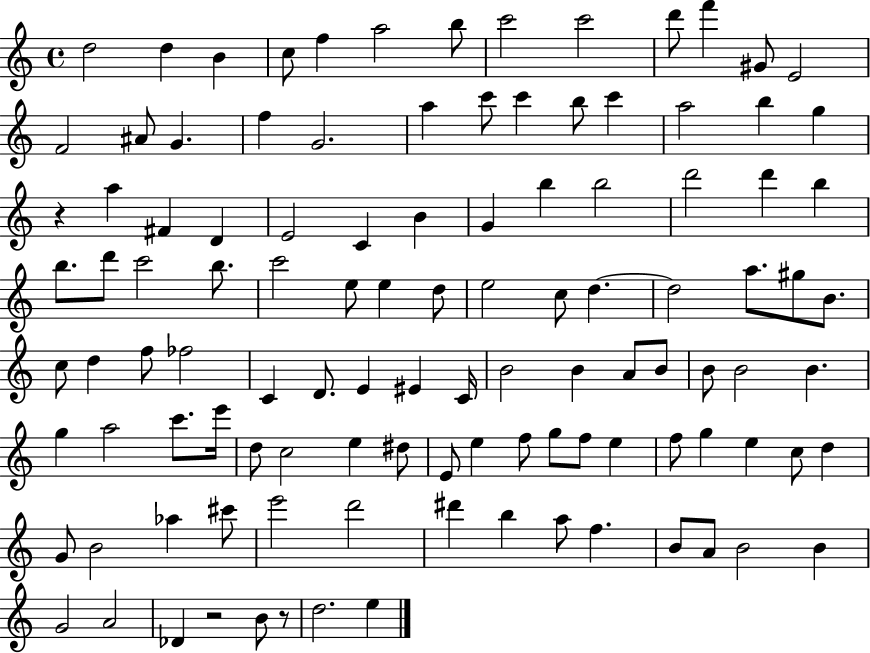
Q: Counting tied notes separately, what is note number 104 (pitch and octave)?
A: A4